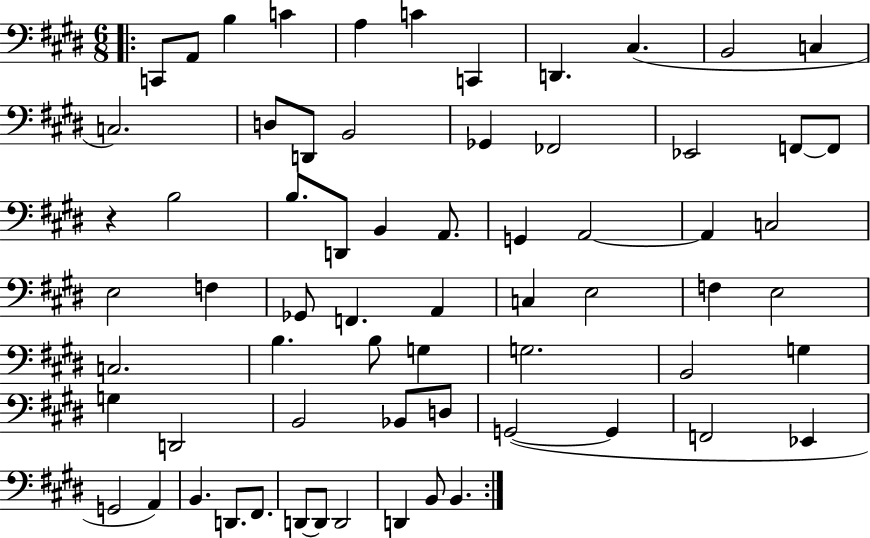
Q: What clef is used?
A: bass